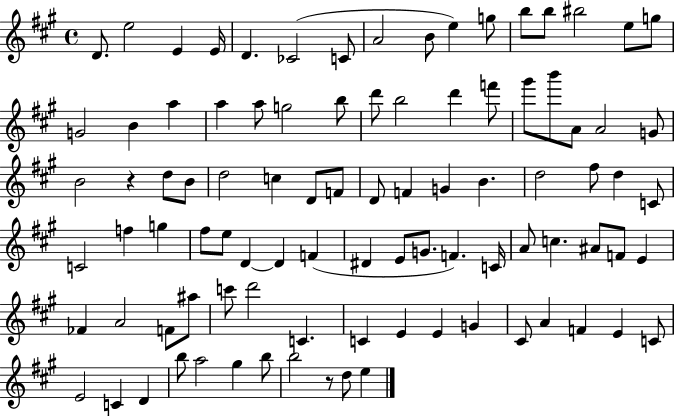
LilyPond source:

{
  \clef treble
  \time 4/4
  \defaultTimeSignature
  \key a \major
  d'8. e''2 e'4 e'16 | d'4. ces'2( c'8 | a'2 b'8 e''4) g''8 | b''8 b''8 bis''2 e''8 g''8 | \break g'2 b'4 a''4 | a''4 a''8 g''2 b''8 | d'''8 b''2 d'''4 f'''8 | gis'''8 b'''8 a'8 a'2 g'8 | \break b'2 r4 d''8 b'8 | d''2 c''4 d'8 f'8 | d'8 f'4 g'4 b'4. | d''2 fis''8 d''4 c'8 | \break c'2 f''4 g''4 | fis''8 e''8 d'4~ d'4 f'4( | dis'4 e'8 g'8. f'4.) c'16 | a'8 c''4. ais'8 f'8 e'4 | \break fes'4 a'2 f'8 ais''8 | c'''8 d'''2 c'4. | c'4 e'4 e'4 g'4 | cis'8 a'4 f'4 e'4 c'8 | \break e'2 c'4 d'4 | b''8 a''2 gis''4 b''8 | b''2 r8 d''8 e''4 | \bar "|."
}